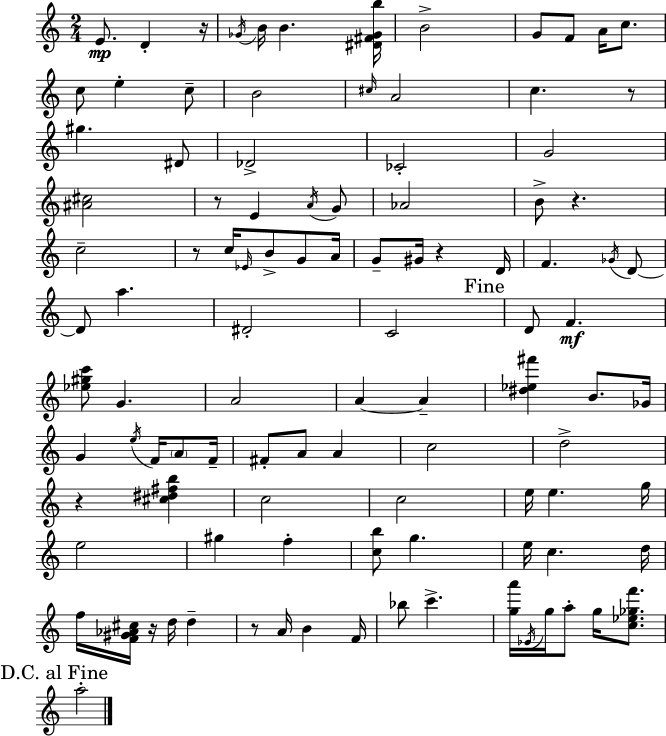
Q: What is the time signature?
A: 2/4